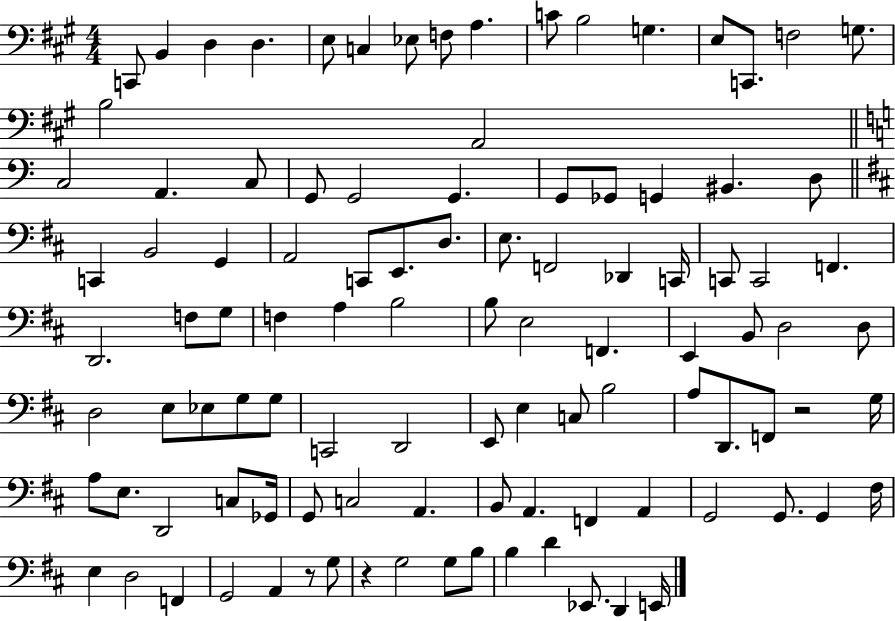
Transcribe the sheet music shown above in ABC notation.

X:1
T:
M:4/4
L:1/8
K:A clef=bass
=C,, B,,2 D,2 D,3 | E, =C,2 _E, =F, A,3 | =C B,4 =G,3 | E, =C,,3/2 =F,4 =G,3/2 |
B,4 A,,4 ||
K:Am clef=bass
C,4 A,,3 C, | G,, G,,4 G,,3 | G,, _G,, =G,,2 ^B,,3 D, ||
K:Bm clef=bass
=C,,2 B,,4 G,,2 | A,,4 =C,, E,,3/2 D,3/2 | E,3/2 =F,,4 _D,,2 =C,,/2 | =C,, =C,,4 =F,,3 |
D,,6 =F, G, | =F,2 A,2 B,4 | B, E,4 =F,,3 | E,,2 B,, D,4 D, |
D,4 E, _E, G, G, | =C,,4 D,,4 | E,, E,2 =C, B,4 | A, D,,3/2 =F,, z4 G,/2 |
A, E,3/2 D,,4 =C, _G,,/2 | G,, =C,4 A,,3 | B,, A,,3 =F,,2 A,,2 | G,,4 G,,3/2 G,,2 F,/2 |
E,2 D,4 =F,,2 | G,,4 A,,2 z G, | z2 G,4 G, B, | B,2 D2 _E,,3/2 D,,2 =E,,/2 |]